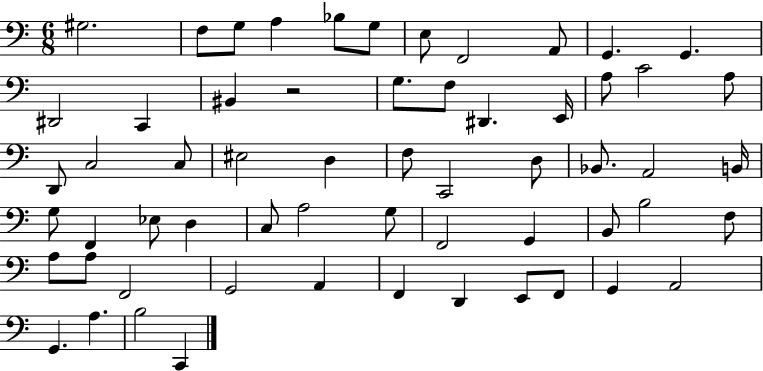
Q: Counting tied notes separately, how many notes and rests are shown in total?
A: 60